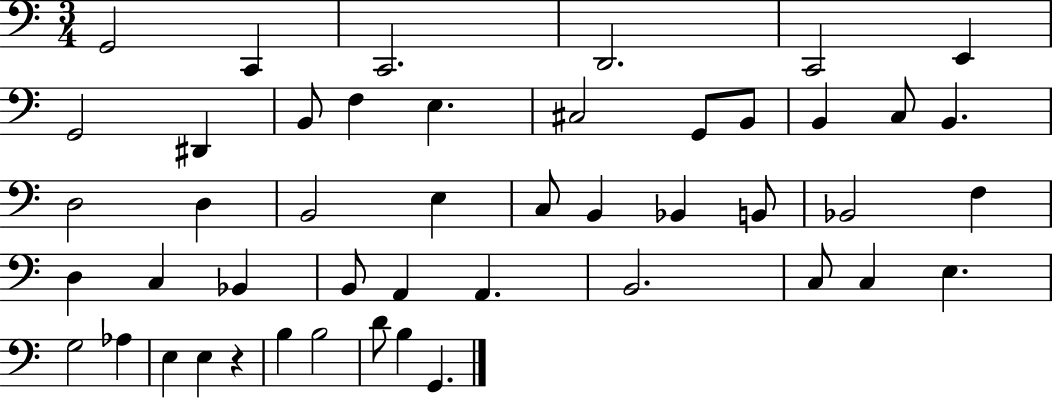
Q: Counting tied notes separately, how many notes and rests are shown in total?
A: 47